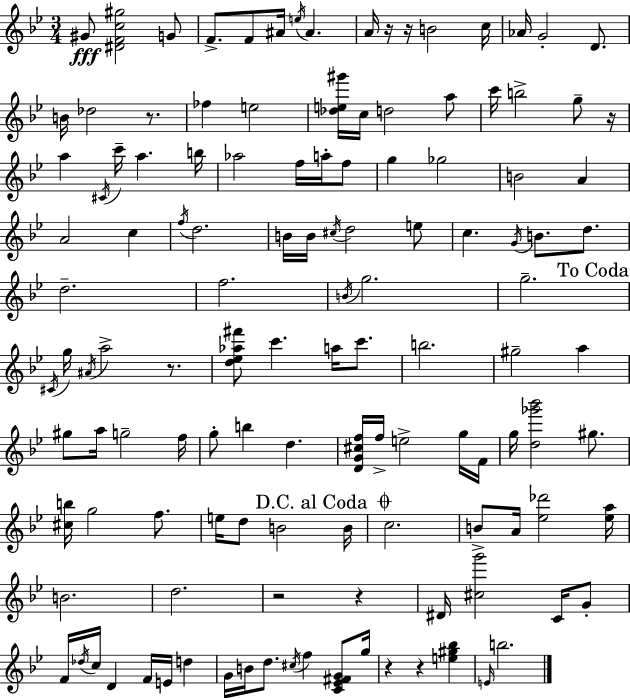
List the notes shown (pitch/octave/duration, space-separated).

G#4/e [D#4,F4,C5,G#5]/h G4/e F4/e. F4/e A#4/s {E5/s} A#4/q. A4/s R/s R/s B4/h C5/s Ab4/s G4/h D4/e. B4/s Db5/h R/e. Fb5/q E5/h [Db5,E5,G#6]/s C5/s D5/h A5/e C6/s B5/h G5/e R/s A5/q {C#4/s} C6/s A5/q. B5/s Ab5/h F5/s A5/s F5/e G5/q Gb5/h B4/h A4/q A4/h C5/q {F5/s} D5/h. B4/s B4/s {C#5/s} D5/h E5/e C5/q. {G4/s} B4/e. D5/e. D5/h. F5/h. {B4/s} G5/h. G5/h. {C#4/s} G5/s {A#4/s} A5/h R/e. [D5,Eb5,Ab5,F#6]/e C6/q. A5/s C6/e. B5/h. G#5/h A5/q G#5/e A5/s G5/h F5/s G5/e B5/q D5/q. [D4,G4,C#5,F5]/s F5/s E5/h G5/s F4/s G5/s [D5,Gb6,Bb6]/h G#5/e. [C#5,B5]/s G5/h F5/e. E5/s D5/e B4/h B4/s C5/h. B4/e A4/s [Eb5,Db6]/h [Eb5,A5]/s B4/h. D5/h. R/h R/q D#4/s [C#5,G6]/h C4/s G4/e F4/s {Db5/s} C5/s D4/q F4/s E4/s D5/q G4/s B4/s D5/e. {C#5/s} F5/q [C4,Eb4,F#4,G4]/e G5/s R/q R/q [E5,G#5,Bb5]/q {E4/s} B5/h.